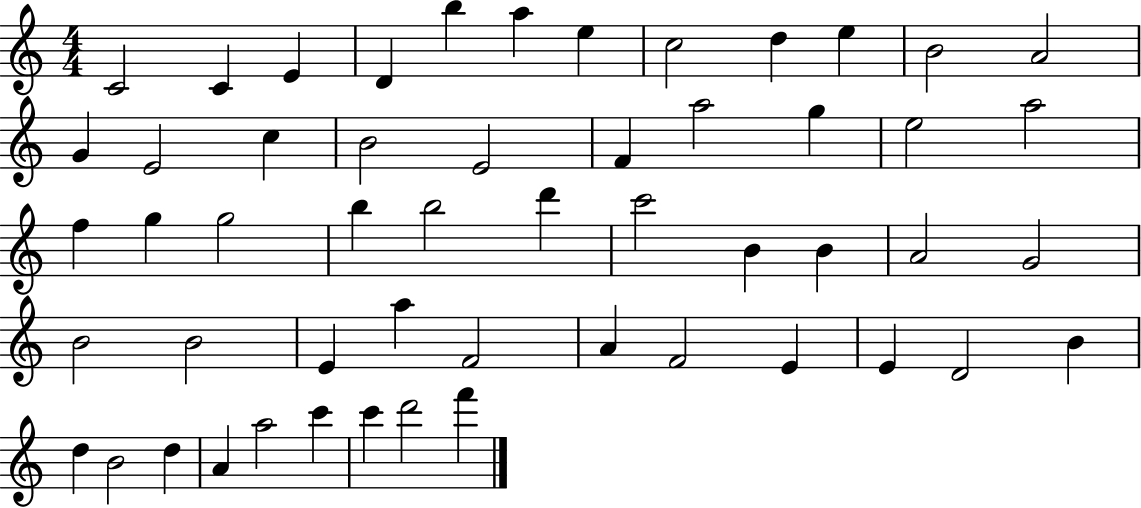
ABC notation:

X:1
T:
M:4/4
L:1/8
K:C
C4 C2 E2 | D2 b2 a2 e2 | c4 d2 e2 | B4 A4 |
G2 E4 c2 | B4 E4 | F2 a4 g2 | e4 a4 |
f2 g2 g4 | b2 b4 d'2 | c'4 B2 B2 | A4 G4 |
B4 B4 | E2 a2 F4 | A2 F4 E2 | E2 D4 B2 |
d2 B4 d2 | A2 a4 c'2 | c'2 d'4 f'2 |]